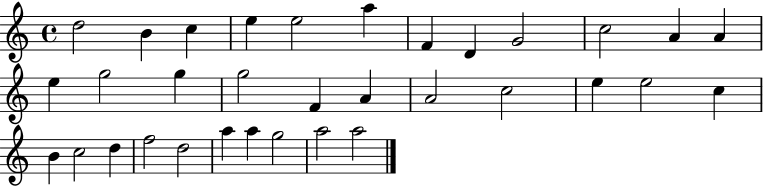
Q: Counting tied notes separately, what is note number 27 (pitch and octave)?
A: F5